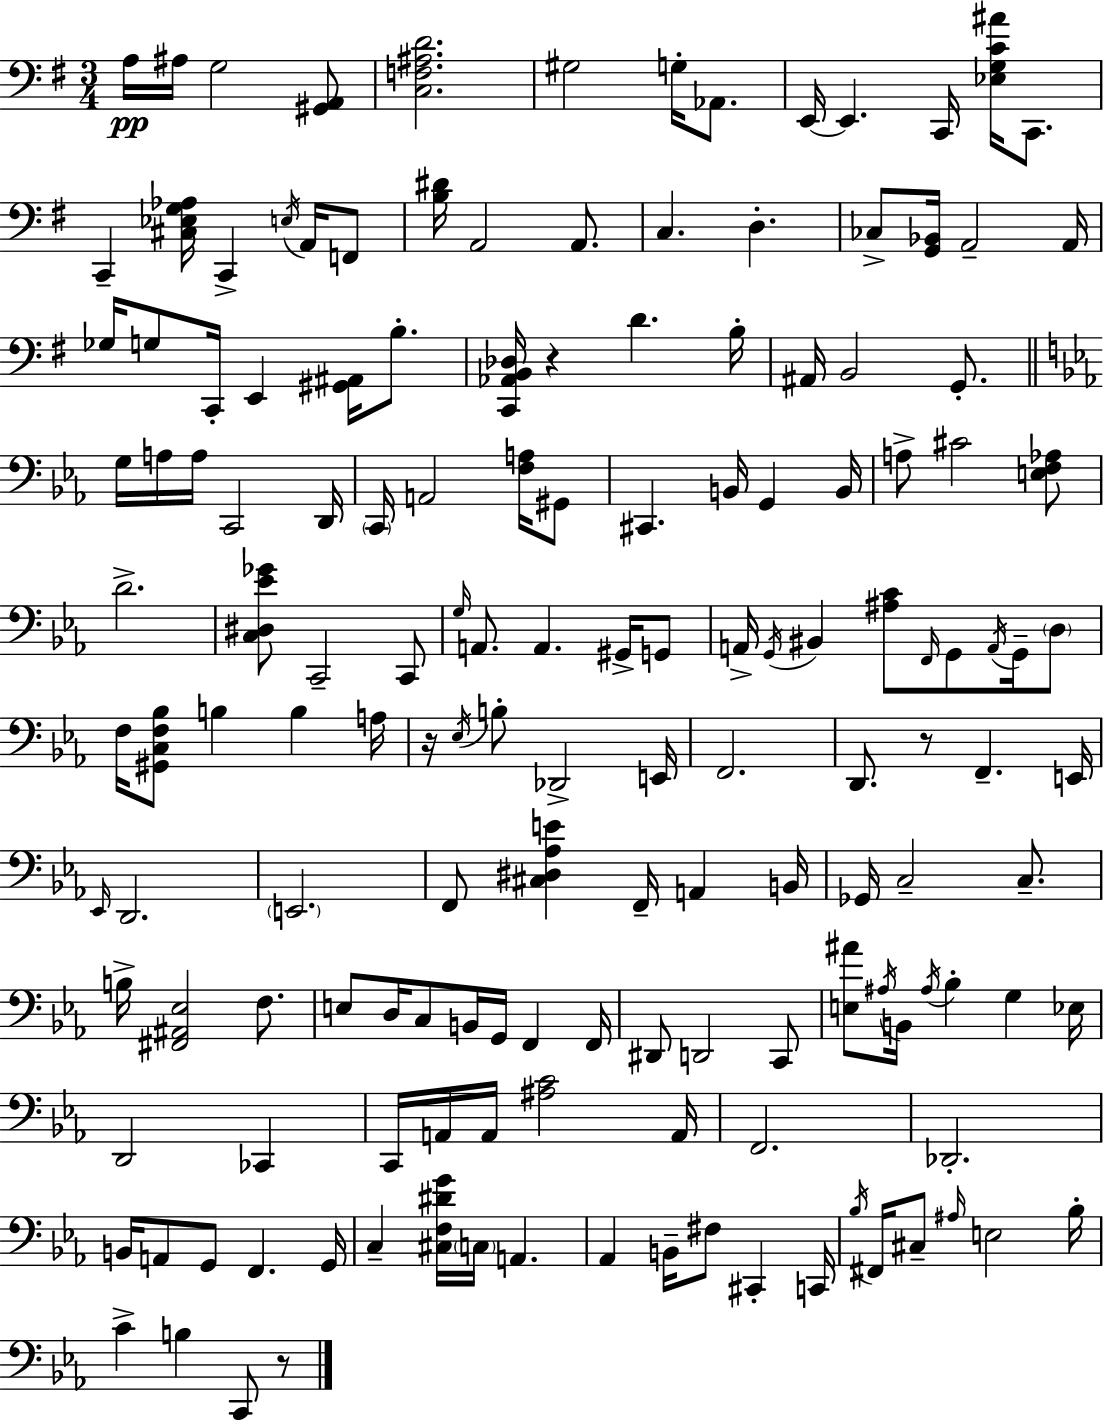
X:1
T:
M:3/4
L:1/8
K:G clef=bass
!pp!A,/2 ^A,/2 G,4 [^G,,=A,,] | [C,=F,^A,D]6 | ^G,4 .=G,/2 _A,,3/2 | E,,/2- E,,3 C,,/2 [_E,G,C^A]/2 C,,3/2 |
!tenuto!C,,2 [^C,_E,G,_A,]/2 !accent!=C,,2 {/=E,/2} =A,,/2 =F,, | [B,^D]/2 A,,4 A,,3/2 | C,3 .D,3 | !accent!_C, [G,,_B,,]/2 !tenuto!A,,4 A,,/2 |
_G,/2 =G, .C,,/2 E,,2 [^G,,^A,,]/2 .B,3/2 | [C,,_A,,B,,_D,]/2 z2 =D3 .B,/2 | ^A,,/2 B,,4 .G,,3/2 ||
K:Eb clef=bass
G,/2 =A,/2 =A,/2 C,,4 D,,/2 | C,,/2 =A,,4 [F,=A,]/2 ^G,, | ^C,,3 =B,,/2 G,,2 =B,,/2 | !accent!=A, ^C4 [=E,F,_A,] |
!accent!D6 | [C,^D,E_G] !tenuto!C,,4 C,, | {G,/2} =A,,3/2 =A,,3 !accent!^G,,/2 =G,, | !accent!=A,,/2 {/G,,/2} ^B,,2 [^A,C] {F,,/2} G,, {/=A,,/2} !tenuto!G,,/2 D, |
F,/2 [^G,,C,F,B,] =B,2 =B,2 =A,/2 | z/2 {/E,/2} .=B, !accent!_D,,4 =E,,/2 | F,,6 | D,,3/2 z !tenuto!F,,3 =E,,/2 |
{E,,/2} D,,6 | =E,,6 | F,, [^C,^D,A,=E]2 !tenuto!F,,/2 =A,,2 =B,,/2 | _G,,/2 !tenuto!C,4 !tenuto!C,3/2 |
!accent!=B,/2 [^F,,^A,,E,]4 =F,3/2 | =E, D,/2 C, =B,,/2 G,,/2 F,,2 F,,/2 | ^D,, =D,,4 C,, | [=E,^A] {/^A,/2} =B,,/2 {/^A,/2} ._B,2 G,2 _E,/2 |
D,,4 _C,,2 | C,,/2 =A,,/2 =A,,/2 [^A,C]4 =A,,/2 | F,,6 | ._D,,6 |
=B,,/2 =A,, G,, F,,3 G,,/2 | !tenuto!C,2 [^C,F,^DG]/2 =C,/2 =A,,3 | A,,2 !tenuto!=B,,/2 ^F, .^C,,2 =C,,/2 | {/B,/2} ^F,,/2 !tenuto!^C, {^A,/2} =E,4 .B,/2 |
!accent!C2 =B,2 C,, z |]